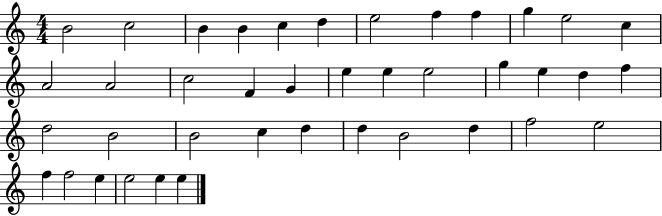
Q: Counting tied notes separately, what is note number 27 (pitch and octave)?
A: B4